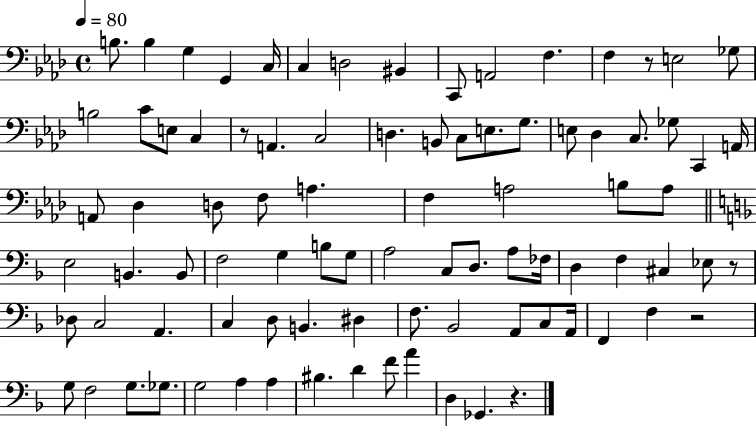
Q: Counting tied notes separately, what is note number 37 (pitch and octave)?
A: F3